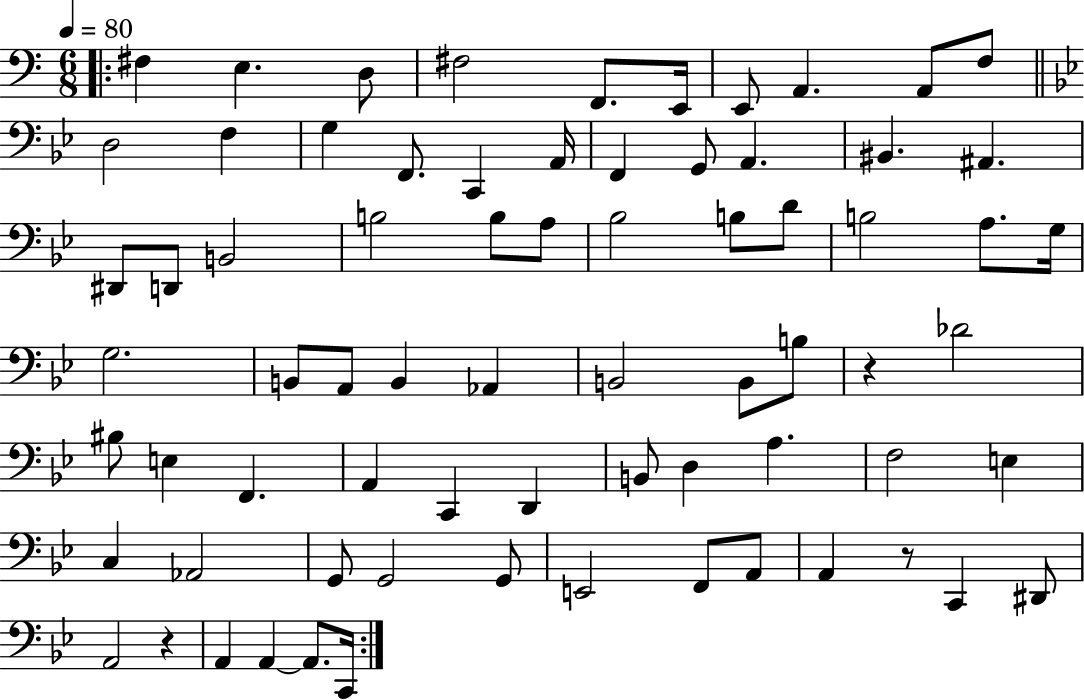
F#3/q E3/q. D3/e F#3/h F2/e. E2/s E2/e A2/q. A2/e F3/e D3/h F3/q G3/q F2/e. C2/q A2/s F2/q G2/e A2/q. B#2/q. A#2/q. D#2/e D2/e B2/h B3/h B3/e A3/e Bb3/h B3/e D4/e B3/h A3/e. G3/s G3/h. B2/e A2/e B2/q Ab2/q B2/h B2/e B3/e R/q Db4/h B#3/e E3/q F2/q. A2/q C2/q D2/q B2/e D3/q A3/q. F3/h E3/q C3/q Ab2/h G2/e G2/h G2/e E2/h F2/e A2/e A2/q R/e C2/q D#2/e A2/h R/q A2/q A2/q A2/e. C2/s